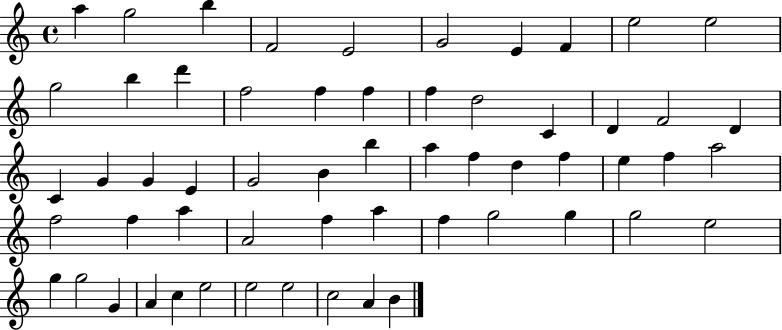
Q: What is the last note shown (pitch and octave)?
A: B4